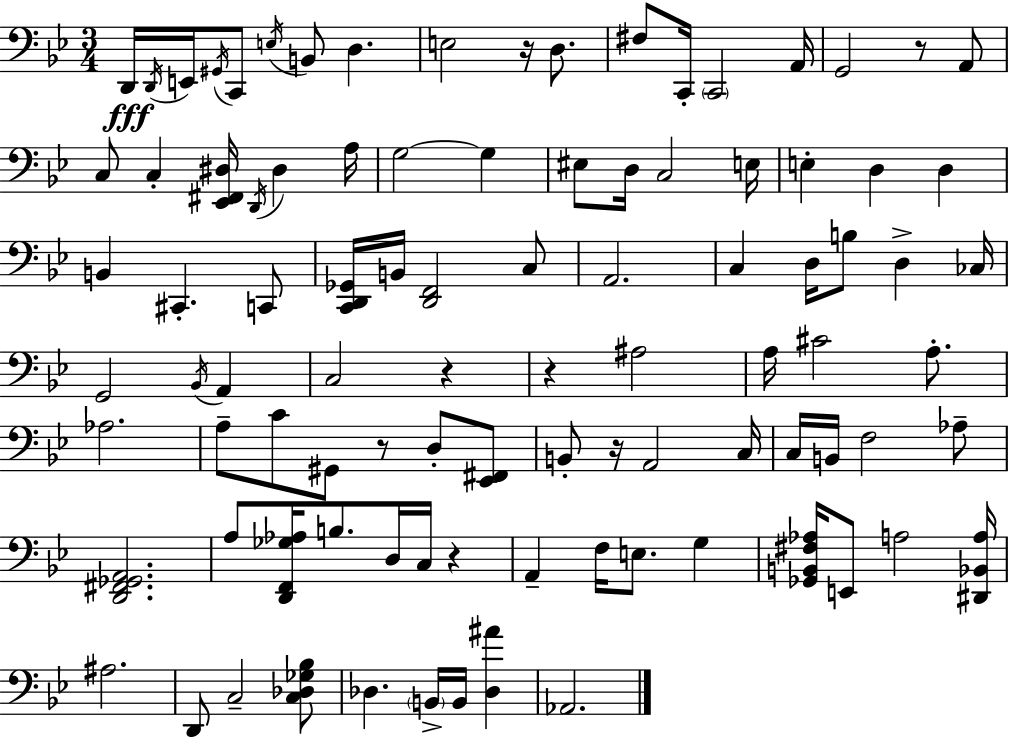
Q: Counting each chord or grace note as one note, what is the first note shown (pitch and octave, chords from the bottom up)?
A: D2